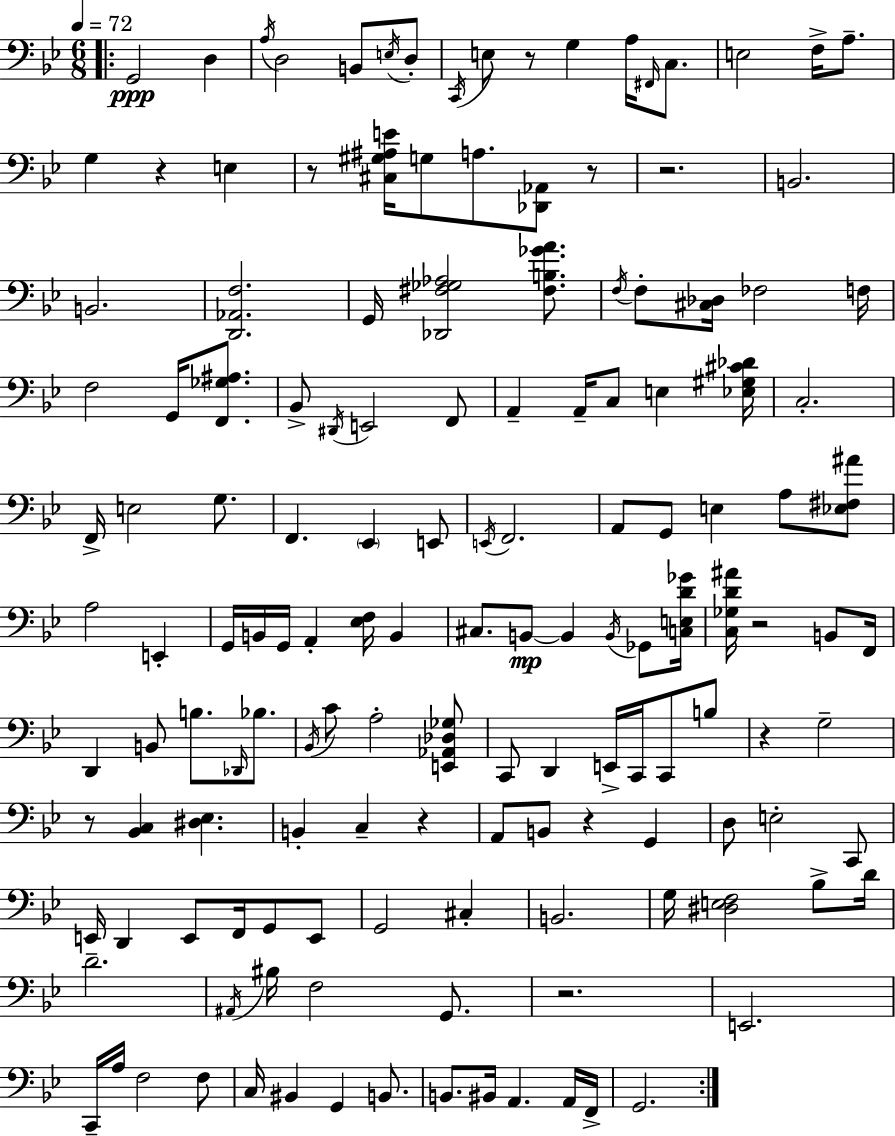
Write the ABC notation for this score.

X:1
T:
M:6/8
L:1/8
Q:1/4=72
K:Gm clef=bass
|: !ppp!G,,4 D,2 | {/A,/2} D,4 =B,, {/=E,/2} .D, | {/C,,/2} =E, z G,2 A,/2 {^F,,/2} C,3/2 | =E,4 !accent!F,/2 !tenuto!A,3/2 |
G,2 z2 =E,2 | z [^C,^G,^A,=E]/2 =G, =A,3/2 [_D,,_A,,] z | z6 | =B,,6 |
=B,,6 | [D,,_A,,F,]6 | G,,/2 [_D,,^F,_G,_A,]4 [^F,=B,_G=A]3/2 | {/F,/2} .F, [^C,_D,]/2 _F,4 =F,/2 |
F,4 G,,/2 [F,,_G,^A,]3/2 | !accent!B,, {/^D,,/2} =E,,4 F,, | !tenuto!A,,2 !tenuto!A,,/2 C, =E,2 [_E,^G,^C_D]/2 | .C,6 |
!accent!F,,/2 =E,4 G,3/2 | F,,3 E,,2 =E,, | {/=E,,/2} F,,6 | A,, G,, =E,2 A, [_E,^F,^A] |
A,4 .=E,,2 | G,,/2 =B,,/2 G,,/2 .A,,2 [E,F,]/2 =B,,2 | ^C,3/2 !mp!=B,,- =B,,2 {/=B,,/2} _G,, [=C,=E,D_G]/2 | [C,_G,D^A]/2 z4 =B,, F,,/2 |
D,,2 =B,, =B,3/2 {_D,,/2} _B,3/2 | {/B,,/2} C .A,4 [=E,,_A,,_D,_G,] | C,, D,,2 !accent!=E,,/2 C,,/2 C,, =B, | z2 !tenuto!G,4 |
z [B,,C,]2 [^D,E,]3 | .=B,,2 !tenuto!C,2 z2 | A,, =B,, z2 G,,2 | D, .=E,4 C,, |
=E,,/2 D,,2 =E,, F,,/2 G,, =E,, | G,,4 .^C,2 | =B,,6 | G,/2 [^D,=E,F,]4 !accent!B, =D/2 |
!tenuto!D6 | {/^A,,/2} ^B,/2 F,4 G,,3/2 | z6 | =E,,6 |
!tenuto!C,,/2 A,/2 F,4 F, | C,/2 ^B,,2 G,,2 =B,,3/2 | =B,,3/2 ^B,,/2 A,,3 A,,/2 !accent!F,,/2 | G,,6 :|